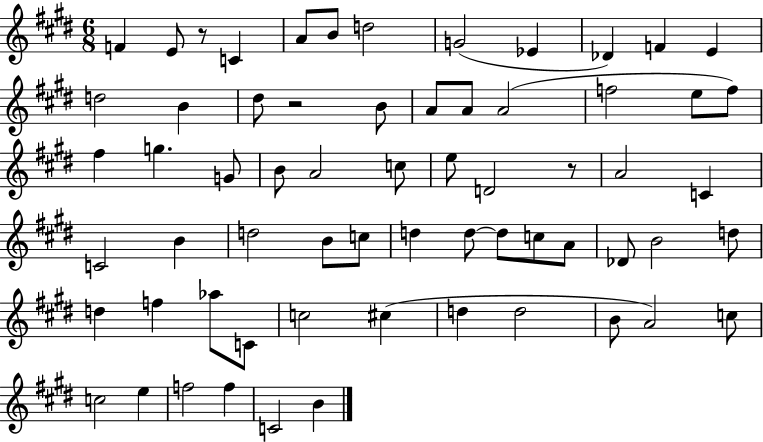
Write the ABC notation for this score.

X:1
T:
M:6/8
L:1/8
K:E
=F2 E z =C2 | A B =d4 | (=G4 _E2 | _D2) =F2 E2 |
=d4 B2 | d z4 B | A A (A4 | =f4 e =f) |
f2 =g3 =G | B A4 =c | e =D4 z | A4 =C2 |
=C4 B2 | =d4 B =c | =d2 =d- =d =c A | _D B4 =d |
=d2 =f2 _a =C | =c4 (^c2 | =d2 =d4 | B A4) =c |
=c4 e2 | =f4 =f2 | =C4 B2 |]